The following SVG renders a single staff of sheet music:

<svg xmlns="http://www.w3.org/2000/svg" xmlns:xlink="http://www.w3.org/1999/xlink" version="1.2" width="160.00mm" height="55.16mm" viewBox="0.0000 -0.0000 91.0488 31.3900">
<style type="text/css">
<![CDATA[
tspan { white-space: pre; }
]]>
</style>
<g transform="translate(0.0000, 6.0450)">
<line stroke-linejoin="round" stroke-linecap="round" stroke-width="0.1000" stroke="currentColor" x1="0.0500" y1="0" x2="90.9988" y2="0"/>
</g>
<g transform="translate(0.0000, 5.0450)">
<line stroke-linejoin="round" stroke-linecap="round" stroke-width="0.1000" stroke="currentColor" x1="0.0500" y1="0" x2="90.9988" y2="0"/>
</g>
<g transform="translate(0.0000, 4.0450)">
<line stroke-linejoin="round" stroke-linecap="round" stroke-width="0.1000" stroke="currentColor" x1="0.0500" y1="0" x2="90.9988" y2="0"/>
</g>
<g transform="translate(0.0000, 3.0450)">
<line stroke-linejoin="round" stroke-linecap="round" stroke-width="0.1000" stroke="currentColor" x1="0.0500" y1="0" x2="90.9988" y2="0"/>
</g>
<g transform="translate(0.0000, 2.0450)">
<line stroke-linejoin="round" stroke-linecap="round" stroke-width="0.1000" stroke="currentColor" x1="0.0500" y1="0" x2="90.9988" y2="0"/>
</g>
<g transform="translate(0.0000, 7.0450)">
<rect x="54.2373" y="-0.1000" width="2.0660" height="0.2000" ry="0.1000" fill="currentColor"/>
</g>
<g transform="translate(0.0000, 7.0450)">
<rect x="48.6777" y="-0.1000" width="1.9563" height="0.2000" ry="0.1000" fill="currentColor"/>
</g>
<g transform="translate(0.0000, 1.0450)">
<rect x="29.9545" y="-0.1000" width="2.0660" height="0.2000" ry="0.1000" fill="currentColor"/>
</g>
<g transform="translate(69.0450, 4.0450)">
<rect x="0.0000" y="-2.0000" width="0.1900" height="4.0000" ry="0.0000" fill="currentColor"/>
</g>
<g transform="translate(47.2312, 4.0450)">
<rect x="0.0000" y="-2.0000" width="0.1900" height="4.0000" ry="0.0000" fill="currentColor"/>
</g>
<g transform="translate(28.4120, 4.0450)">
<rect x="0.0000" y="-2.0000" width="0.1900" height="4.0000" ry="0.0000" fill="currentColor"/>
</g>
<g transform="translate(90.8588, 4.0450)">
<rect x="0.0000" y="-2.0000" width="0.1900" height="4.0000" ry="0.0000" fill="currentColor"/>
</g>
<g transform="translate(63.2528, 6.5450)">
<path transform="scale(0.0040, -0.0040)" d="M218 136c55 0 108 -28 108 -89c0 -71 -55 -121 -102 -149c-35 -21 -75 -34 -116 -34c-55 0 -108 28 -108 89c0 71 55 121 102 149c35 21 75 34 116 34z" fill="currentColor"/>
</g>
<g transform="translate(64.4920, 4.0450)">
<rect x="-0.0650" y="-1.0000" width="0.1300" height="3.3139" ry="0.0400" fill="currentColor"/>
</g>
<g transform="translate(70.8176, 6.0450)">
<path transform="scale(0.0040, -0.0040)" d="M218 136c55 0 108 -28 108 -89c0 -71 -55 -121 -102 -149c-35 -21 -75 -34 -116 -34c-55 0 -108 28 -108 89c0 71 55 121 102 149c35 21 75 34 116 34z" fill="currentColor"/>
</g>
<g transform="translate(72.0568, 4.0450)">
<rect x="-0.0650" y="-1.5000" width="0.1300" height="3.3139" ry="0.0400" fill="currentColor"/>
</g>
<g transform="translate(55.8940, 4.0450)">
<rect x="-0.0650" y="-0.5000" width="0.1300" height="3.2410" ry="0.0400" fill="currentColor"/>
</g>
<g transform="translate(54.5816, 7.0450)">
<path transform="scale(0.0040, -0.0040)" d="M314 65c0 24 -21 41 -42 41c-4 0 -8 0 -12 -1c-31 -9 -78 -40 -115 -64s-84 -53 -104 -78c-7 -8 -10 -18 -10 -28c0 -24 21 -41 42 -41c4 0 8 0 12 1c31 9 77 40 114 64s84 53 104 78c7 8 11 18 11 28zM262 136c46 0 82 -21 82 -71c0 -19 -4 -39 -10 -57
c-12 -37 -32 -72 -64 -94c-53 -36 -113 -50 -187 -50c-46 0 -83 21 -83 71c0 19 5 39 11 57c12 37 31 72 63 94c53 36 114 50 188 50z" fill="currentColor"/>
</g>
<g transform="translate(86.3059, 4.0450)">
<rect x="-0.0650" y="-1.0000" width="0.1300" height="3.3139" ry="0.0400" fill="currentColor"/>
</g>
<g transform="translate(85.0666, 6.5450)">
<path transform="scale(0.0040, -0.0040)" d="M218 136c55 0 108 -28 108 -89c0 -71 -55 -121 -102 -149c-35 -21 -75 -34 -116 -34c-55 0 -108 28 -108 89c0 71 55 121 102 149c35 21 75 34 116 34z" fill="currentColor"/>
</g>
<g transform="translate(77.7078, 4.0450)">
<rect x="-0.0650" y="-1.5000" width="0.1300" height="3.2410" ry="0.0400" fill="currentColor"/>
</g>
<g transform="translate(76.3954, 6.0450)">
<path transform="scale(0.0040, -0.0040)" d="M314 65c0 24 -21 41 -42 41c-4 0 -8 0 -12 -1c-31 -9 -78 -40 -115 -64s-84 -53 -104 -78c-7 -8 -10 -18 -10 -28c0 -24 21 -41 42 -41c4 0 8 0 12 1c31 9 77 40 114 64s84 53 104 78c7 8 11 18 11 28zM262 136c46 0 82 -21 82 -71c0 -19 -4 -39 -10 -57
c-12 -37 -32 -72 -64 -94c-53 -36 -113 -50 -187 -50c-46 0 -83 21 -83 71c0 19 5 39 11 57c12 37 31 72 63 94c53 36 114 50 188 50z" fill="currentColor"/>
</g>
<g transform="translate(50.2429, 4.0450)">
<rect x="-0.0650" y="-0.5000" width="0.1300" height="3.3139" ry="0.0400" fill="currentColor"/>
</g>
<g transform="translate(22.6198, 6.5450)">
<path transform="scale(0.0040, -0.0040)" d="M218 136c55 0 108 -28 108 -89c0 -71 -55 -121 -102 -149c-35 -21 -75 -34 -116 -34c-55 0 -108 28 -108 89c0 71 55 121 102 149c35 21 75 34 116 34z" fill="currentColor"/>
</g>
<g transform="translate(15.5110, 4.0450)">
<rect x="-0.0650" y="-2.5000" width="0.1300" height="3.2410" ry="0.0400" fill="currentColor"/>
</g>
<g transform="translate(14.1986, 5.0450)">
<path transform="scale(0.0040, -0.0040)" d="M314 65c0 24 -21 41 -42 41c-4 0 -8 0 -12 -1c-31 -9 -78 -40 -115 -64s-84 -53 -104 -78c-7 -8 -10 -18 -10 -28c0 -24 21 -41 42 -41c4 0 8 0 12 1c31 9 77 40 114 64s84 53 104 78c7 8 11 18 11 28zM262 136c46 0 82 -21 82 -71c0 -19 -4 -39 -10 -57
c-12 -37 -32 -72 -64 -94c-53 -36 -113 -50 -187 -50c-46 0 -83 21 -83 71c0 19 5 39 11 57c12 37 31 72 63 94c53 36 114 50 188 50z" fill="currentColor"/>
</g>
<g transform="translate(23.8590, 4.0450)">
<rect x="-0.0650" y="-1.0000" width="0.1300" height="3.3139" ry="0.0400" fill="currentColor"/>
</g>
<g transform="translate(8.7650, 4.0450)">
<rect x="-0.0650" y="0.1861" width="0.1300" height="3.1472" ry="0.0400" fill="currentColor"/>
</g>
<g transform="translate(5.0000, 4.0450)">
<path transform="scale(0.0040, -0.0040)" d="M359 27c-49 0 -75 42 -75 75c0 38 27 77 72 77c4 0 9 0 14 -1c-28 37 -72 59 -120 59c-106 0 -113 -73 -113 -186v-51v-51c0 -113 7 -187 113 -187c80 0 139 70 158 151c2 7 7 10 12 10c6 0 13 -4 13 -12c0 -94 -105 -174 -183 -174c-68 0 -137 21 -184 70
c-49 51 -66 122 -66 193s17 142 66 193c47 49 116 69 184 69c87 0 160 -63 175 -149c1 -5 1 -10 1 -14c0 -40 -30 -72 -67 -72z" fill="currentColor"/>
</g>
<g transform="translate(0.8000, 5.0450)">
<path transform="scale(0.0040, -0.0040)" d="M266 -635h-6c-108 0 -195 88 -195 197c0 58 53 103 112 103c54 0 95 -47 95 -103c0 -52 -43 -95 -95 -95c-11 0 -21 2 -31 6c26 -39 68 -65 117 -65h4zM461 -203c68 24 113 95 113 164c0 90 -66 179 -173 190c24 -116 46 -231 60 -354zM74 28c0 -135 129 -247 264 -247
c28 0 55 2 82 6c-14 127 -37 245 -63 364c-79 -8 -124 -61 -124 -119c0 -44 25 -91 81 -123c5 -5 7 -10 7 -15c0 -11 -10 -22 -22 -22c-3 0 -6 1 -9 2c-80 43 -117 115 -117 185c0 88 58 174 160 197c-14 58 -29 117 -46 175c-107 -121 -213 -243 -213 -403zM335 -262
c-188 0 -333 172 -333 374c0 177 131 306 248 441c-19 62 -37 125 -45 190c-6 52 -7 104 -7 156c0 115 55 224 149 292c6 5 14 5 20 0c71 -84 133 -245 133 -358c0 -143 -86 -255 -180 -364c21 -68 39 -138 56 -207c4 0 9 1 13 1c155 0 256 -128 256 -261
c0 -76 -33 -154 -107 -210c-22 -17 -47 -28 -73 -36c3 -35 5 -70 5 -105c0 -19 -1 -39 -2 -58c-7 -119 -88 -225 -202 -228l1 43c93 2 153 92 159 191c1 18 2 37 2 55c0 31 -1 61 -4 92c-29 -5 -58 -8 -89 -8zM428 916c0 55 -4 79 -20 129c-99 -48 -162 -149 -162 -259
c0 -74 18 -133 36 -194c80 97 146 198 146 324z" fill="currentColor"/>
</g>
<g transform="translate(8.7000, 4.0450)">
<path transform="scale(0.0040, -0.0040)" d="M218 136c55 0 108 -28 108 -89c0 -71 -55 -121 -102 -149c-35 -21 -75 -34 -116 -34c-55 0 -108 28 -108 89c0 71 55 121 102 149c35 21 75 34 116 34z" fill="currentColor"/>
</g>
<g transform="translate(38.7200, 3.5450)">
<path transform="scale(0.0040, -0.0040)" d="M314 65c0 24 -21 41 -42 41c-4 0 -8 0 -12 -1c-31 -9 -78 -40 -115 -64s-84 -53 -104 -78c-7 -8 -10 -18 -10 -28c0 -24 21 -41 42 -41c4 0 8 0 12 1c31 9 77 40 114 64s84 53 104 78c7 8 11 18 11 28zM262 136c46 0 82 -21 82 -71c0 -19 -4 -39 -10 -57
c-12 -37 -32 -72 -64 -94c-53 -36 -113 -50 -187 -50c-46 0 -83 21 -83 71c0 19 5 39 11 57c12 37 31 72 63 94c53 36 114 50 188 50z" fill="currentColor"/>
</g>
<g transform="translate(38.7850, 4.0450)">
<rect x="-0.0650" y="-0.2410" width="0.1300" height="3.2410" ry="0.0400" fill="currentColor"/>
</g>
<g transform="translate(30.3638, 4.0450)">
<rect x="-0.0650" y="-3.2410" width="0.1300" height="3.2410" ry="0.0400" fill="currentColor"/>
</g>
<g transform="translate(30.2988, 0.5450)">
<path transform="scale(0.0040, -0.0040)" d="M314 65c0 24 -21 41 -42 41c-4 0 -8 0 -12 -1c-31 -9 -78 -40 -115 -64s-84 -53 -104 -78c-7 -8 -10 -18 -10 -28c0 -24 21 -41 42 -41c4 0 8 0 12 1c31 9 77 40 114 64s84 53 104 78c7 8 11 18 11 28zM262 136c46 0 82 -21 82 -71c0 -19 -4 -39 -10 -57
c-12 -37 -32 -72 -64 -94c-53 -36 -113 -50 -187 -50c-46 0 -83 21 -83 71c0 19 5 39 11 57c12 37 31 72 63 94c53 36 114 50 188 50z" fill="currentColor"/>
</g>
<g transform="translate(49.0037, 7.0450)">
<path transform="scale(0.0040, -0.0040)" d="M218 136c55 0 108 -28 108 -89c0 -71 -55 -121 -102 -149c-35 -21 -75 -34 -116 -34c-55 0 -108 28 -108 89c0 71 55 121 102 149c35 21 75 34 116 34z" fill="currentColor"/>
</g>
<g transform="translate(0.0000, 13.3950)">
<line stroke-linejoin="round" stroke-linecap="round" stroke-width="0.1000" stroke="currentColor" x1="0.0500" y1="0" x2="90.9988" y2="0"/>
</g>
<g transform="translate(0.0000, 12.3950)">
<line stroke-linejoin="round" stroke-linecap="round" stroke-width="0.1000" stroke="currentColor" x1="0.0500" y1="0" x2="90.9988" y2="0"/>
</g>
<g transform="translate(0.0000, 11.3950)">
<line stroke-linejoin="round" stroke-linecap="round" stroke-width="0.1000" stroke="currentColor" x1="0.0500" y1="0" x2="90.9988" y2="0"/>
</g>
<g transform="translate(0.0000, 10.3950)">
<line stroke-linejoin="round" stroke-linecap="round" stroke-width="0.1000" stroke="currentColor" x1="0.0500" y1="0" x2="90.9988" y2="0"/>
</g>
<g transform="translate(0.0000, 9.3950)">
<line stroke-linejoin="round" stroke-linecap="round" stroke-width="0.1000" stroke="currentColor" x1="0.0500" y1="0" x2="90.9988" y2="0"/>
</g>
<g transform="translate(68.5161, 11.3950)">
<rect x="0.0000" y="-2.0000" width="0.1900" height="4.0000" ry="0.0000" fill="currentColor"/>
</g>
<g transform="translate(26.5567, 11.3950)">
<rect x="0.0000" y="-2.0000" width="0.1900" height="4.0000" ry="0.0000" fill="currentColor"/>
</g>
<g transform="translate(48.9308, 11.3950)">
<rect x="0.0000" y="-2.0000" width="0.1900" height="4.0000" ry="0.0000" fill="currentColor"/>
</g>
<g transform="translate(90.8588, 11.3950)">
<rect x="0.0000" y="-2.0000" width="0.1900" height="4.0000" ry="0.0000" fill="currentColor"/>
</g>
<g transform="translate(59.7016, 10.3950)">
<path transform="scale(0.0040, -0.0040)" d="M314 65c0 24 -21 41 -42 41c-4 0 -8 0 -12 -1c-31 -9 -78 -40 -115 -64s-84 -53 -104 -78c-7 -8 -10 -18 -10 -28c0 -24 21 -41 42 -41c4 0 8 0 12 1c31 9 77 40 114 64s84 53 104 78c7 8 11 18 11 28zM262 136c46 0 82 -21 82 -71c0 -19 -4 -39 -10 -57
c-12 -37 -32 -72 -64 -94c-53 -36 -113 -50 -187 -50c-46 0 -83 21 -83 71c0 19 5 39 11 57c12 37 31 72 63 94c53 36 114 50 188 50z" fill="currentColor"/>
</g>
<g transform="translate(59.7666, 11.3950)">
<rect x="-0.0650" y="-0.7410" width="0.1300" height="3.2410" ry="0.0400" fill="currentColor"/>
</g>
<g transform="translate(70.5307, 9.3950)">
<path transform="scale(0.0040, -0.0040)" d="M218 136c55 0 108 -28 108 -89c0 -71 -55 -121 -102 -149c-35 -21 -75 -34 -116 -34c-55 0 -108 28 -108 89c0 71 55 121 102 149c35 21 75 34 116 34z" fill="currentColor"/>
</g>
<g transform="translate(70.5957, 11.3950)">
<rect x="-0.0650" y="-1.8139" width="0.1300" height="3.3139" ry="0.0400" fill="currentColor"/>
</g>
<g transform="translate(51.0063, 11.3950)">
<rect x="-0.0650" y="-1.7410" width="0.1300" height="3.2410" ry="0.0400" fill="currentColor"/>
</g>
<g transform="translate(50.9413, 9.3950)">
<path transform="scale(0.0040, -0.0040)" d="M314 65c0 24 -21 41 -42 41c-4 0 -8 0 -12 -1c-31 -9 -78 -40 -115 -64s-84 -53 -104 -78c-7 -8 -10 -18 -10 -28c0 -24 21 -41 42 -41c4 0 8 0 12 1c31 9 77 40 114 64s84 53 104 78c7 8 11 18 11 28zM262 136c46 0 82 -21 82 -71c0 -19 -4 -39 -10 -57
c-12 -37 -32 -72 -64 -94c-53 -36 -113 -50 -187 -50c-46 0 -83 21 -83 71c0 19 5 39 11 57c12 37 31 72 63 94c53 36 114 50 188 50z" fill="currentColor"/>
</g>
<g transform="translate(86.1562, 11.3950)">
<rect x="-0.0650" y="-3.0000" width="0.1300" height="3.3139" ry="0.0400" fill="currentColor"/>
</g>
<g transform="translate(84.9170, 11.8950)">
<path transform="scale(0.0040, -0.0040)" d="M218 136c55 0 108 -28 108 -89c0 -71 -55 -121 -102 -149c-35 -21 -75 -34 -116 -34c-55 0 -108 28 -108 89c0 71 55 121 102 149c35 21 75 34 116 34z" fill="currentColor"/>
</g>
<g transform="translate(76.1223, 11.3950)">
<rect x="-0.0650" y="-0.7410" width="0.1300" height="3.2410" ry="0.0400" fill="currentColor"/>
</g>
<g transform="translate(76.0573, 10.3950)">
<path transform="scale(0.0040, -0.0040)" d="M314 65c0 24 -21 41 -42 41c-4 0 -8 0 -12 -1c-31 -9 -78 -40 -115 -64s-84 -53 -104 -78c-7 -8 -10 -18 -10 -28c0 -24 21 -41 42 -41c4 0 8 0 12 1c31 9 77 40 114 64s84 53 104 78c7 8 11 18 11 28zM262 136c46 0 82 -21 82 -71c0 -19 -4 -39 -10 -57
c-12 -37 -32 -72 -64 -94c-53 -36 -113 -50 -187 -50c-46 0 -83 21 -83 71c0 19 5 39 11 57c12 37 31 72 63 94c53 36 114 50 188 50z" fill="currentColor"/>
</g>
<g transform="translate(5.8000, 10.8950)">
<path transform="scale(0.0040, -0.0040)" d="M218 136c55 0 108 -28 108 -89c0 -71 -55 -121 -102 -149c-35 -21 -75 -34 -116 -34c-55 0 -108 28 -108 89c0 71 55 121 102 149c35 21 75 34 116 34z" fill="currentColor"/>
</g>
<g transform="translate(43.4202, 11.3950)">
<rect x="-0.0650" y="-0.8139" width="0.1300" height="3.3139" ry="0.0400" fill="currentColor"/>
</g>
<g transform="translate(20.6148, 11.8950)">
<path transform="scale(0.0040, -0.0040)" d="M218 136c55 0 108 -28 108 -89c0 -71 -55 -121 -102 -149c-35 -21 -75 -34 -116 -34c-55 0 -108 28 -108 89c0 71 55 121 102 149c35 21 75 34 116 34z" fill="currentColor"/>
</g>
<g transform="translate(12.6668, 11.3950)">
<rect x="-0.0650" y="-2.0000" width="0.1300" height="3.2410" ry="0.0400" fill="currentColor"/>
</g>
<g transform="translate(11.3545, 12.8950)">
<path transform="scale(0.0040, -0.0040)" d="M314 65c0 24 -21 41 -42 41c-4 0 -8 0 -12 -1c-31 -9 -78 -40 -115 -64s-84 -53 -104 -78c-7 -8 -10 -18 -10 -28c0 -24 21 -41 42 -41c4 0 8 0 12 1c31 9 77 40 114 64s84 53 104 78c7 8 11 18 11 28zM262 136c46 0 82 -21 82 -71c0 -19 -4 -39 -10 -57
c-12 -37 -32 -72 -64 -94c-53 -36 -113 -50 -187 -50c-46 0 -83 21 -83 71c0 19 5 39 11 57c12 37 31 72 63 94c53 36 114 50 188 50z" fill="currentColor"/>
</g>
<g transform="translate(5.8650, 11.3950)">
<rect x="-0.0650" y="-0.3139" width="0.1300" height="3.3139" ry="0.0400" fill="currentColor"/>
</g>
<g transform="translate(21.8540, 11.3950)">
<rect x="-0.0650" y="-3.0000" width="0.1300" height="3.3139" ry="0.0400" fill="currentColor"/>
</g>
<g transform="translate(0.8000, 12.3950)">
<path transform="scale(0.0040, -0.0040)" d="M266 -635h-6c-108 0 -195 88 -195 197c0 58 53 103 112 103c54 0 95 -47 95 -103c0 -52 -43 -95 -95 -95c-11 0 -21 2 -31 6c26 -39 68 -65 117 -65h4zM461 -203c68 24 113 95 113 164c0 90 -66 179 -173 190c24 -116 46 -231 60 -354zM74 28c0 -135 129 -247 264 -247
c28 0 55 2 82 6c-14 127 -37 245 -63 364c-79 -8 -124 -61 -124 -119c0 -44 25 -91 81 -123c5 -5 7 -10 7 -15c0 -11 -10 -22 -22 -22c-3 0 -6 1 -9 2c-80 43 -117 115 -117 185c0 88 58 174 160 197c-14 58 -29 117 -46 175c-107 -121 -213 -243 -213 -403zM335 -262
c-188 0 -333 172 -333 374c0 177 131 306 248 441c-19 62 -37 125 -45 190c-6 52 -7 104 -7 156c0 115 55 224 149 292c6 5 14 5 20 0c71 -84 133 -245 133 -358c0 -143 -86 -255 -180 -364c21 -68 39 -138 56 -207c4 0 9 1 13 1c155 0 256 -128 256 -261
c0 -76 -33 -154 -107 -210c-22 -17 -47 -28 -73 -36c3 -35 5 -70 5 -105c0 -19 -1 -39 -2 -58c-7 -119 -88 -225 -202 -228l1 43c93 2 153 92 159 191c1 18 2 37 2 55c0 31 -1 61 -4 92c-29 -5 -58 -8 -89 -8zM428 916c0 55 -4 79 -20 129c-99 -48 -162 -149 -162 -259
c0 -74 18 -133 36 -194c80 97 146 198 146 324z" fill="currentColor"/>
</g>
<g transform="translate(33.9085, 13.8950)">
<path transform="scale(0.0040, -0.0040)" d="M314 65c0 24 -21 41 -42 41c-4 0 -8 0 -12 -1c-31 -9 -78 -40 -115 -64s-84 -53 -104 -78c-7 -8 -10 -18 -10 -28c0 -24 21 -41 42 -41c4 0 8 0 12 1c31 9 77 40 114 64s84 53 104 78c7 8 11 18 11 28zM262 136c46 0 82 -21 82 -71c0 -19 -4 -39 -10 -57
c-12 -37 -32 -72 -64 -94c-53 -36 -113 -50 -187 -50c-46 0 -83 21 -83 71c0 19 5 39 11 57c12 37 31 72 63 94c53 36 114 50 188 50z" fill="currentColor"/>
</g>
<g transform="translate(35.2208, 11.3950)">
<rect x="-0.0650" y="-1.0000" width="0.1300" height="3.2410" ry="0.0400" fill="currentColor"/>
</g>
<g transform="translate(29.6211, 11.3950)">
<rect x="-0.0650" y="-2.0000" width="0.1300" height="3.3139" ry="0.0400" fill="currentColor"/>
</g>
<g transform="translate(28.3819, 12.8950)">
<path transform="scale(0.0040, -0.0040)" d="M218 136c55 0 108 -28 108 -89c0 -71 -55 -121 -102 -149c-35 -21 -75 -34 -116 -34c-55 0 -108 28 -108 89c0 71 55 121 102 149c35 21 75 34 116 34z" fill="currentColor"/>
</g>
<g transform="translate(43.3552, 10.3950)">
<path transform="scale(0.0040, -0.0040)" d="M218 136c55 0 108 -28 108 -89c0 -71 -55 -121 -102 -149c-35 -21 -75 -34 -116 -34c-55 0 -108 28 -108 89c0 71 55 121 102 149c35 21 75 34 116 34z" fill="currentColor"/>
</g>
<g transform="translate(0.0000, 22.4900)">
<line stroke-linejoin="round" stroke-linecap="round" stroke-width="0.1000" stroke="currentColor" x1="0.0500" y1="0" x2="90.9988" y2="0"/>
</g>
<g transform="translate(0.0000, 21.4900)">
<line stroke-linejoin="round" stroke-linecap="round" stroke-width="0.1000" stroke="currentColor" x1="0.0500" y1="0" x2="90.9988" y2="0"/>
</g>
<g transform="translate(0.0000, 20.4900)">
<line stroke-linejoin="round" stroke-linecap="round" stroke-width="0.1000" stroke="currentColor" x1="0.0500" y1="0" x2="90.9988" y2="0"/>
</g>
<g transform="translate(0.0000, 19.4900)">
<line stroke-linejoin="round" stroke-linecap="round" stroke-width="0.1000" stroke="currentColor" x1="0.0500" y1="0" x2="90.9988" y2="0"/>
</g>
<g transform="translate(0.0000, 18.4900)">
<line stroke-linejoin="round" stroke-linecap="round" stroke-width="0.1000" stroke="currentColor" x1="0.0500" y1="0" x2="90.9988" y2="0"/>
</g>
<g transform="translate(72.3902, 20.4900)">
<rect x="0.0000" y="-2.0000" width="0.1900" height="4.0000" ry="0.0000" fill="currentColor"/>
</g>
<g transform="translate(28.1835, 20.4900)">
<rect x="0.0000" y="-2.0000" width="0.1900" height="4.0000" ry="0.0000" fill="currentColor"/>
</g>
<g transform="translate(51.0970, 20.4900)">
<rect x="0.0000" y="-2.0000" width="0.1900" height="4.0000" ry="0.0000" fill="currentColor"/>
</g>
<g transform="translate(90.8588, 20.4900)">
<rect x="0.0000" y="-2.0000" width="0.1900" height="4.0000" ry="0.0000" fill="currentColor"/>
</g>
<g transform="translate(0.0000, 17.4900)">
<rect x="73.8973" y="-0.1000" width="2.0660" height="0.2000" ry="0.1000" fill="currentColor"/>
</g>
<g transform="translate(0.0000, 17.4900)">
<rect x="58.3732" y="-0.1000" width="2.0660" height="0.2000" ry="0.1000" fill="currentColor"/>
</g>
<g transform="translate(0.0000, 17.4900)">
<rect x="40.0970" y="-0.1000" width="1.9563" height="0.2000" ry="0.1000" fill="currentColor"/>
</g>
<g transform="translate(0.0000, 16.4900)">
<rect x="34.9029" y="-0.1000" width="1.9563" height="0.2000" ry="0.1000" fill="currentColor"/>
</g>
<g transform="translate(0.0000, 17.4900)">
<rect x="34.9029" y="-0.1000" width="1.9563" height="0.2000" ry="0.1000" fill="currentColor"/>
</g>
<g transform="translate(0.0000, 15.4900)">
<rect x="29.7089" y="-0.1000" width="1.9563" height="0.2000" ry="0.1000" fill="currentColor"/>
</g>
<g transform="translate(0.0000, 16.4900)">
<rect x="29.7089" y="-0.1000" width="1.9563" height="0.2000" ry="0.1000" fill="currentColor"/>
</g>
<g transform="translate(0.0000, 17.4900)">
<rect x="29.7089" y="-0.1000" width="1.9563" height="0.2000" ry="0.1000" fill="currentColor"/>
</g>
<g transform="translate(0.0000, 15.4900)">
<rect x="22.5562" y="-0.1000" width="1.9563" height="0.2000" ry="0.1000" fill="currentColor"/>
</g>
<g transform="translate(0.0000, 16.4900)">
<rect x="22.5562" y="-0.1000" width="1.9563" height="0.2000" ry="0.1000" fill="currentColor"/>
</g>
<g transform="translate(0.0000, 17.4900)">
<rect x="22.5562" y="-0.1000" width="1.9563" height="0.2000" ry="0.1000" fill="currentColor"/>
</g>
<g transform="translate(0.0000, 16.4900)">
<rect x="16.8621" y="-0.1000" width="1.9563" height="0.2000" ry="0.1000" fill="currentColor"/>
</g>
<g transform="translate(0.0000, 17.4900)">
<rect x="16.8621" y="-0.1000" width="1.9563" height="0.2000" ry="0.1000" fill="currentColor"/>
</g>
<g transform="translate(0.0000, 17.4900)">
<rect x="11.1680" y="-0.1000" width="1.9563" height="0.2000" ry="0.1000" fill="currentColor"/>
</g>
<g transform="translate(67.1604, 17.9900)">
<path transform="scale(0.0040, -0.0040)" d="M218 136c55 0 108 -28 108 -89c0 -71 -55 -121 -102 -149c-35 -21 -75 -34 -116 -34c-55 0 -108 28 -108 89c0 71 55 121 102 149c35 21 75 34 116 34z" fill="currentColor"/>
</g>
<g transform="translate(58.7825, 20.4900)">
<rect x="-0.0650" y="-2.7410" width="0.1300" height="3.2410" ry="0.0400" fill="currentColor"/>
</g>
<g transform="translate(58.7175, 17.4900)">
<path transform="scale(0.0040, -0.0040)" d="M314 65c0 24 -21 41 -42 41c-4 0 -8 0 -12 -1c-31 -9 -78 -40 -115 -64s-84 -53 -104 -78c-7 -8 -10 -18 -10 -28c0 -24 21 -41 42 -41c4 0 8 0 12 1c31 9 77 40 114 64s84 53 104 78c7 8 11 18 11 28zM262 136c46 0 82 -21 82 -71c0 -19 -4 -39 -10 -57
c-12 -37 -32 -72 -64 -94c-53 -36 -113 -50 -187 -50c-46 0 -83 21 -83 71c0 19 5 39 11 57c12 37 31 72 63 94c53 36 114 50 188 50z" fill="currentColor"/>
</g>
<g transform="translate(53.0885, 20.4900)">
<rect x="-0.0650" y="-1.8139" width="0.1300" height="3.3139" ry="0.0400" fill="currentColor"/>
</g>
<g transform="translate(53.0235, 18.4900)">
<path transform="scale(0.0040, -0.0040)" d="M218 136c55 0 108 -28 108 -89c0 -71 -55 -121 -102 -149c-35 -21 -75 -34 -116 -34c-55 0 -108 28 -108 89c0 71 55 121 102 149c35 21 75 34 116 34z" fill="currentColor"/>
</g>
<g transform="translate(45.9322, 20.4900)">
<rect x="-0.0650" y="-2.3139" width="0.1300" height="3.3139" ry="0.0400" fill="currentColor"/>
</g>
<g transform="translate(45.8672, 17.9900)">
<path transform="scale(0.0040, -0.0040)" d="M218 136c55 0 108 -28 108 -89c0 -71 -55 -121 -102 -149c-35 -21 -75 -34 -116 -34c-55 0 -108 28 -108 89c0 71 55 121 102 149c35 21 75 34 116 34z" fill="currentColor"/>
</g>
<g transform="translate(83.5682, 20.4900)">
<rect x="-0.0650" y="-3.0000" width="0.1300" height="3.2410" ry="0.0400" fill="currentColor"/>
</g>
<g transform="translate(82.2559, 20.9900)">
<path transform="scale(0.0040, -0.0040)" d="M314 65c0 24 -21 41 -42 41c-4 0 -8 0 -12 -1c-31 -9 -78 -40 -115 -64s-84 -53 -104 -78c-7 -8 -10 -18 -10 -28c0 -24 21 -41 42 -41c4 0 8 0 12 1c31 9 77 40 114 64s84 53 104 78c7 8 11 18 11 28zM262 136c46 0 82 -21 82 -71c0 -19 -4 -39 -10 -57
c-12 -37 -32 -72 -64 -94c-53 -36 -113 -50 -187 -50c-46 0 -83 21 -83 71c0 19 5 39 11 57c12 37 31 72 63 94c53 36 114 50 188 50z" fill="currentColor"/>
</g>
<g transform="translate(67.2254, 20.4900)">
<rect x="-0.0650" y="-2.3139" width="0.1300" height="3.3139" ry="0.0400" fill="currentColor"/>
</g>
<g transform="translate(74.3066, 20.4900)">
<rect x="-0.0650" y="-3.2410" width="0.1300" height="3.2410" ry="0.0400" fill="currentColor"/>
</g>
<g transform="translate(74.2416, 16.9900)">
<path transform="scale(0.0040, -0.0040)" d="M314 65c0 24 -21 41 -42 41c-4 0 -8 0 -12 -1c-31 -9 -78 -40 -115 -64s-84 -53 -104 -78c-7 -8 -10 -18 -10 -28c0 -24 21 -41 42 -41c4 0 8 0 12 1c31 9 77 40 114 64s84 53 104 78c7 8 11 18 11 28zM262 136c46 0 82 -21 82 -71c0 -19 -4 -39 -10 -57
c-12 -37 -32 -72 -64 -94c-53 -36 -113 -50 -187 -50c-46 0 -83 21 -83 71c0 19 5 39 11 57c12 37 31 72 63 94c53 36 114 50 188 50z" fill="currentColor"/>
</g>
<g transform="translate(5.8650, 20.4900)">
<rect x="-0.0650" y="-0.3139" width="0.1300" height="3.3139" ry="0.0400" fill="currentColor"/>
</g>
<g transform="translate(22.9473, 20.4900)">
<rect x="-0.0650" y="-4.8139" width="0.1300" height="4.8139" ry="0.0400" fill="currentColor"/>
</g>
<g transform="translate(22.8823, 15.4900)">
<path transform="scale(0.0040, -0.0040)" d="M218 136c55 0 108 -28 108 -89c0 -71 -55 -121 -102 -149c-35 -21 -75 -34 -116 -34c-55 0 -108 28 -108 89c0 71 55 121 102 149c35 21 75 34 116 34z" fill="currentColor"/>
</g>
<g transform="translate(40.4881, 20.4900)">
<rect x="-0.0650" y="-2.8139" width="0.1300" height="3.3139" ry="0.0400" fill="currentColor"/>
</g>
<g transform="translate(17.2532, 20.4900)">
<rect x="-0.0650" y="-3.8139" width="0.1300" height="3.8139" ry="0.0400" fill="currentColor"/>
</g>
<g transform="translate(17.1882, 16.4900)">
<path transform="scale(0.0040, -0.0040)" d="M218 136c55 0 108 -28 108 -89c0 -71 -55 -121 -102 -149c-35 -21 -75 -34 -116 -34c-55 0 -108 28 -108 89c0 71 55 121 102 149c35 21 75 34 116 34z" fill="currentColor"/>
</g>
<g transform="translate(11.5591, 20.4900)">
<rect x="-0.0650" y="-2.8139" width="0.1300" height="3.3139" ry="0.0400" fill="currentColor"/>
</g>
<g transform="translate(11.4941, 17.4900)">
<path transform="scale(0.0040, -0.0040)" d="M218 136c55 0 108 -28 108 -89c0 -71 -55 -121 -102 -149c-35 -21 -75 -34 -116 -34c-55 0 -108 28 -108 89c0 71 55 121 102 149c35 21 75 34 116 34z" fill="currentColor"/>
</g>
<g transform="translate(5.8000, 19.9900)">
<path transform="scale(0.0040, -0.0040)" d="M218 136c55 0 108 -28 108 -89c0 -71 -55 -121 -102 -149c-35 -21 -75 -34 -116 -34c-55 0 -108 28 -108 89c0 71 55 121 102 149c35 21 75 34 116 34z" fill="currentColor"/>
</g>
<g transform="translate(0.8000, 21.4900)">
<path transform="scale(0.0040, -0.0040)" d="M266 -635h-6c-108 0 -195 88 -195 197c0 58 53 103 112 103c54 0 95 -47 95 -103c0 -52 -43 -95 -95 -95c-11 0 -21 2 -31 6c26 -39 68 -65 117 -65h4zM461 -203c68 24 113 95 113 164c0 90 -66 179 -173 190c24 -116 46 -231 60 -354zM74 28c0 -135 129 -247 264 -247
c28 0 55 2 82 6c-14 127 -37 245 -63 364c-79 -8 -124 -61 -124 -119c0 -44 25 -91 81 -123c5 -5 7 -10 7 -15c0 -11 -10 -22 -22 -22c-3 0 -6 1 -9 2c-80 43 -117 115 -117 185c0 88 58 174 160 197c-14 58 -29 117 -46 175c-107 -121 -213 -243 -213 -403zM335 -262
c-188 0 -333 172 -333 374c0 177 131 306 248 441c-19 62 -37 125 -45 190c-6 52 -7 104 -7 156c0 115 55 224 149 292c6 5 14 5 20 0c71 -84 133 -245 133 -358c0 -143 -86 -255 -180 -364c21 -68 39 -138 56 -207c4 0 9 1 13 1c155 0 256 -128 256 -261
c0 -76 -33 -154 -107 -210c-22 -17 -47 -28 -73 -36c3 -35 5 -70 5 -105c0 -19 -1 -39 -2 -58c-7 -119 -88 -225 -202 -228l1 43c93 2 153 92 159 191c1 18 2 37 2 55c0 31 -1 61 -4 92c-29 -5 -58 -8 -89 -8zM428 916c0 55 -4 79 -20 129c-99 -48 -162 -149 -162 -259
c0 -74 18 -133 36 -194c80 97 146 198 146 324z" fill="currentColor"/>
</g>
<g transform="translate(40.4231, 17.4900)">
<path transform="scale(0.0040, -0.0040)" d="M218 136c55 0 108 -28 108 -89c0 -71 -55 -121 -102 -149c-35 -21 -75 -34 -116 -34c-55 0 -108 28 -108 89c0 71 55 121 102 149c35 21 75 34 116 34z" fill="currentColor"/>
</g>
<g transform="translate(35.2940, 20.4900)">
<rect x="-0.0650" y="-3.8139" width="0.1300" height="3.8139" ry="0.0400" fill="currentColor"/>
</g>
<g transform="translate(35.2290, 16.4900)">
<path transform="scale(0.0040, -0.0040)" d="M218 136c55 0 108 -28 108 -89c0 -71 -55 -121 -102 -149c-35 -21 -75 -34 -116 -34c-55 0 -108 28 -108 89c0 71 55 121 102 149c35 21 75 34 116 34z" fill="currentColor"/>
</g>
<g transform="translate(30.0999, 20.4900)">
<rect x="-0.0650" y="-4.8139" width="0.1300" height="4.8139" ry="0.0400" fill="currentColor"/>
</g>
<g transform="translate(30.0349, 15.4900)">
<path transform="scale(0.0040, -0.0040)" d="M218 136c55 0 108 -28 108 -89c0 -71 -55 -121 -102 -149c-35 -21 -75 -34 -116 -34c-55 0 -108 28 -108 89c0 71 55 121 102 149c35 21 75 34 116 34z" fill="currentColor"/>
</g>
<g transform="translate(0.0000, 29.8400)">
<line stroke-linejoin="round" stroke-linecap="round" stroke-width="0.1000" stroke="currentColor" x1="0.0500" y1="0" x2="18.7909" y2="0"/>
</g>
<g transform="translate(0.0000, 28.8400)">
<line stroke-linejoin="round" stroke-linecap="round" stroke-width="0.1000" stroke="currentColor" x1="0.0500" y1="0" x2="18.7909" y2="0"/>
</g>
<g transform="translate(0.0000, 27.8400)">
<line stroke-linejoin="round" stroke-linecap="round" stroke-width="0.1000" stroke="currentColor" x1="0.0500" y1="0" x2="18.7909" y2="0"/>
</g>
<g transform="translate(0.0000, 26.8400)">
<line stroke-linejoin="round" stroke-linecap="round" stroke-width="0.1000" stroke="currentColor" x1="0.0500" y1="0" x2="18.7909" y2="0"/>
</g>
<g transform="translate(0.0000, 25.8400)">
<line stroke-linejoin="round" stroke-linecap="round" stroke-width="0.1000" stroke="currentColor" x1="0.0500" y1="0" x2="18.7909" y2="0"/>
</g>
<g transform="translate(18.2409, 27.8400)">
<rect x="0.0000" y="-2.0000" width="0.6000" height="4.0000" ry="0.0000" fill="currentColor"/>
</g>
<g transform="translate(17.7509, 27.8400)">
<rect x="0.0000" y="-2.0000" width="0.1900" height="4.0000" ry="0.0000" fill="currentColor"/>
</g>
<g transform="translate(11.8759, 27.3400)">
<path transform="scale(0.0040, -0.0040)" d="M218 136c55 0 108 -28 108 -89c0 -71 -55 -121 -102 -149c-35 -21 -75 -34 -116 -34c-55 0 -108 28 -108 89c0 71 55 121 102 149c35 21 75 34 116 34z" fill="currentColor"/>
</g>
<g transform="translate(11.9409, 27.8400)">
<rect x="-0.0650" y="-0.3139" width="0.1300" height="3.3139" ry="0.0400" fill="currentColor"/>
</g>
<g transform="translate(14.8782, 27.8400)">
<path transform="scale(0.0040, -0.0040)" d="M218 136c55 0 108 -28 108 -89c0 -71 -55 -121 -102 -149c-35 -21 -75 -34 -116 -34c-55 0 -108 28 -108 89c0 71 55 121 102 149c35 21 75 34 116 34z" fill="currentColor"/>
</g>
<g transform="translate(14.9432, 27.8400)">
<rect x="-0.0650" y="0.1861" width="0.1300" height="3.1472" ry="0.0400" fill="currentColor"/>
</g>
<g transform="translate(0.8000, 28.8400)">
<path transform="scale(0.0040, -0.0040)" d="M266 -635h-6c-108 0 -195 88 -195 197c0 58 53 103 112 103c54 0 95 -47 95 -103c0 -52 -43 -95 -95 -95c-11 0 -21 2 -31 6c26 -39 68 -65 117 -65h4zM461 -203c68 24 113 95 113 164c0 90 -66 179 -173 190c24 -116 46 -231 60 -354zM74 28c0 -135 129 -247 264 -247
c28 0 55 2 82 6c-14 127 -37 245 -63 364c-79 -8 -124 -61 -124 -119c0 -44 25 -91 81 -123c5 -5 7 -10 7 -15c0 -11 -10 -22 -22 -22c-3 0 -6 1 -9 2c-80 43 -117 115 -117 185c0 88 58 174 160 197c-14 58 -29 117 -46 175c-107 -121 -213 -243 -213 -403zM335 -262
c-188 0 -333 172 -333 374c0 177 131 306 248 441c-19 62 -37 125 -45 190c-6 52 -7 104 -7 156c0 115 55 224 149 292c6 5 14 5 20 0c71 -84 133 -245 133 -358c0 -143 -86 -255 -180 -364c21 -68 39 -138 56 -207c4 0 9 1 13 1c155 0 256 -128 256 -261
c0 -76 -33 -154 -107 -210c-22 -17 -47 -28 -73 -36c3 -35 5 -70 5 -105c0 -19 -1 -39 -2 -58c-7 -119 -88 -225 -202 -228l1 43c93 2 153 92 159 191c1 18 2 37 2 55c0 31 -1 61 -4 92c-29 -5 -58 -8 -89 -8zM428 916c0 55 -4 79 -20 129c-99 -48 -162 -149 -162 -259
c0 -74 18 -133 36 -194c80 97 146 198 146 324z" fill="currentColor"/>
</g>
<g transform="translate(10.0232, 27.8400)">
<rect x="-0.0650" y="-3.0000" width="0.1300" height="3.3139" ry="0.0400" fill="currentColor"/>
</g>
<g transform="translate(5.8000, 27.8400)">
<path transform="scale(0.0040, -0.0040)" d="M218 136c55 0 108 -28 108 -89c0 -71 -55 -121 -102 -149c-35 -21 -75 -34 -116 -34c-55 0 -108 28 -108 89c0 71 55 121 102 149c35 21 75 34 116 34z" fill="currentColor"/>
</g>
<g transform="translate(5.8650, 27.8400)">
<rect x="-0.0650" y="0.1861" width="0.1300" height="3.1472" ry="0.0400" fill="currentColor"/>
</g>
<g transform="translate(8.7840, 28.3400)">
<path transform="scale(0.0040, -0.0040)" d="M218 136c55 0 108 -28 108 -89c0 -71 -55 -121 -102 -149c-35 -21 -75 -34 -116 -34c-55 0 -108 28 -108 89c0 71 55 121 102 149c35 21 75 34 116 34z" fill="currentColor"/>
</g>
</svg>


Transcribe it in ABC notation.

X:1
T:
M:C
L:1/8
K:C
B2 G4 D2 | b4 c4 | C2 C4 D2 | E2 E4 D2 |
c2 F4 A2 | F2 D4 d2 | f4 d4 | f2 d4 A2 |
c2 a2 c'2 e'2 | e'2 c'2 a2 g2 | f2 a4 g2 | b4 A4 |
B2 A2 c2 B2 |]